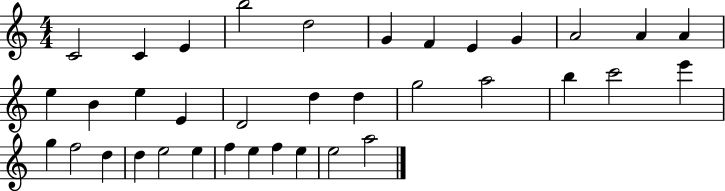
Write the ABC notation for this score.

X:1
T:
M:4/4
L:1/8
K:C
C4 C2 E2 | b4 d4 | G2 F2 E2 G2 | A4 A2 A2 |
e2 B2 e2 E2 | D4 d2 d2 | g4 a4 | b2 c'4 e'2 |
g2 f4 d2 | d2 e4 e2 | f2 e2 f2 e2 | e4 a4 |]